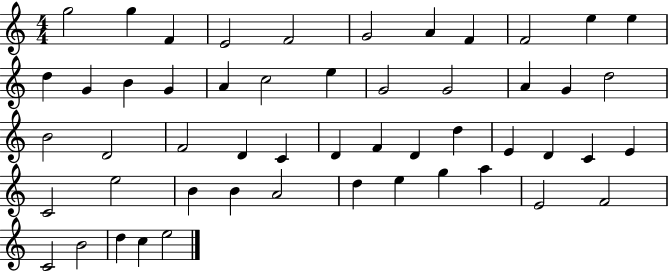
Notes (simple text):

G5/h G5/q F4/q E4/h F4/h G4/h A4/q F4/q F4/h E5/q E5/q D5/q G4/q B4/q G4/q A4/q C5/h E5/q G4/h G4/h A4/q G4/q D5/h B4/h D4/h F4/h D4/q C4/q D4/q F4/q D4/q D5/q E4/q D4/q C4/q E4/q C4/h E5/h B4/q B4/q A4/h D5/q E5/q G5/q A5/q E4/h F4/h C4/h B4/h D5/q C5/q E5/h